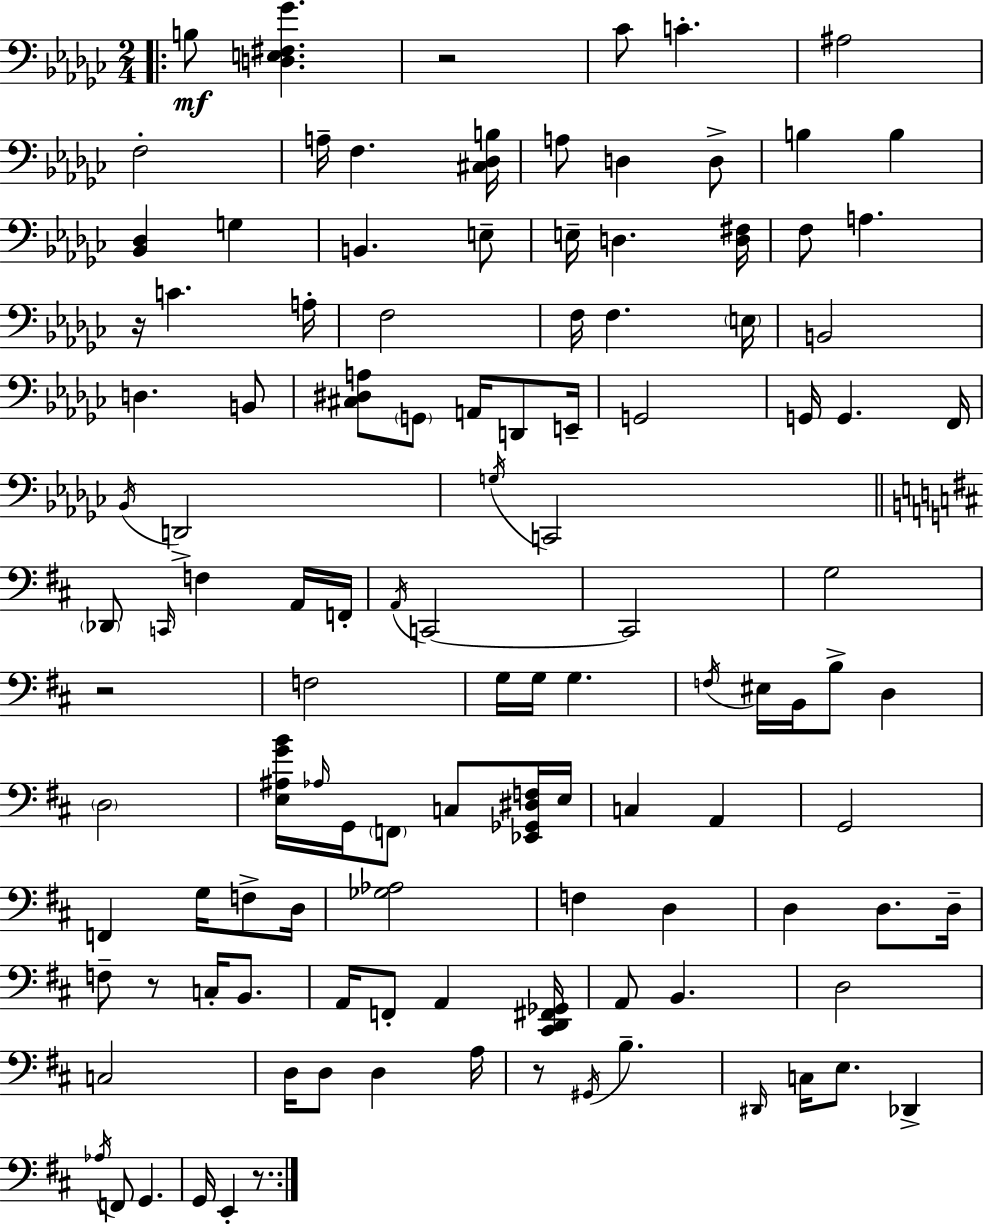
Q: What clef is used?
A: bass